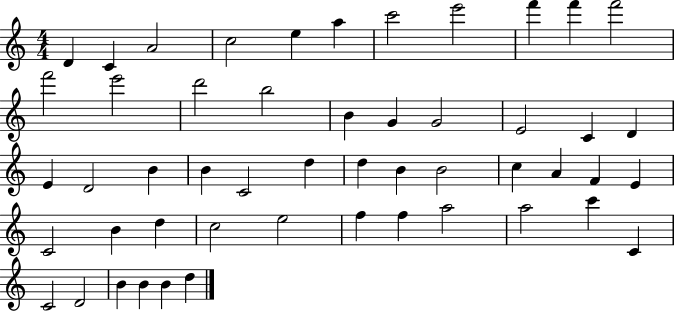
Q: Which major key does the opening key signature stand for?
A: C major